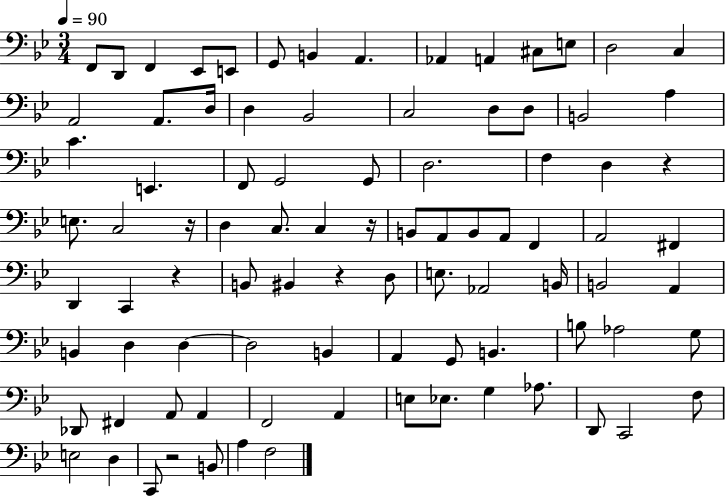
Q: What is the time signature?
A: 3/4